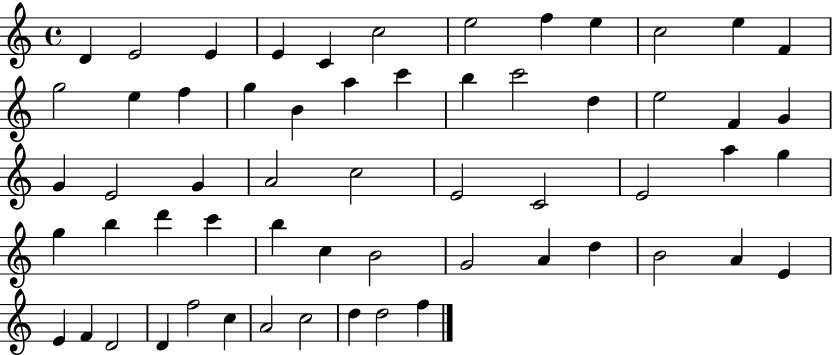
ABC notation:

X:1
T:
M:C
L:1/8
K:C
D2 E4 E2 | E2 C2 c4 | e4 f2 e2 | c4 e2 F2 |
g4 e2 f2 | g2 B2 a2 c'2 | b2 c'4 d2 | e4 F2 G2 |
G2 E4 G2 | A4 c4 | E4 C4 | E4 a2 g2 |
g2 b2 d'2 c'2 | b2 c2 B4 | G4 A2 d2 | B4 A2 E2 |
E2 F2 D4 | D2 f4 c2 | A4 c4 | d2 d4 f2 |]